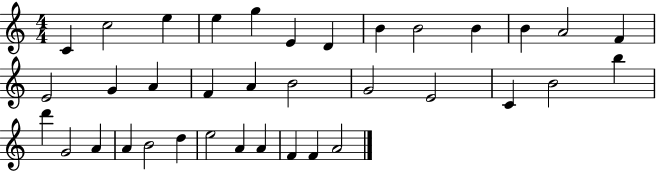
{
  \clef treble
  \numericTimeSignature
  \time 4/4
  \key c \major
  c'4 c''2 e''4 | e''4 g''4 e'4 d'4 | b'4 b'2 b'4 | b'4 a'2 f'4 | \break e'2 g'4 a'4 | f'4 a'4 b'2 | g'2 e'2 | c'4 b'2 b''4 | \break d'''4 g'2 a'4 | a'4 b'2 d''4 | e''2 a'4 a'4 | f'4 f'4 a'2 | \break \bar "|."
}